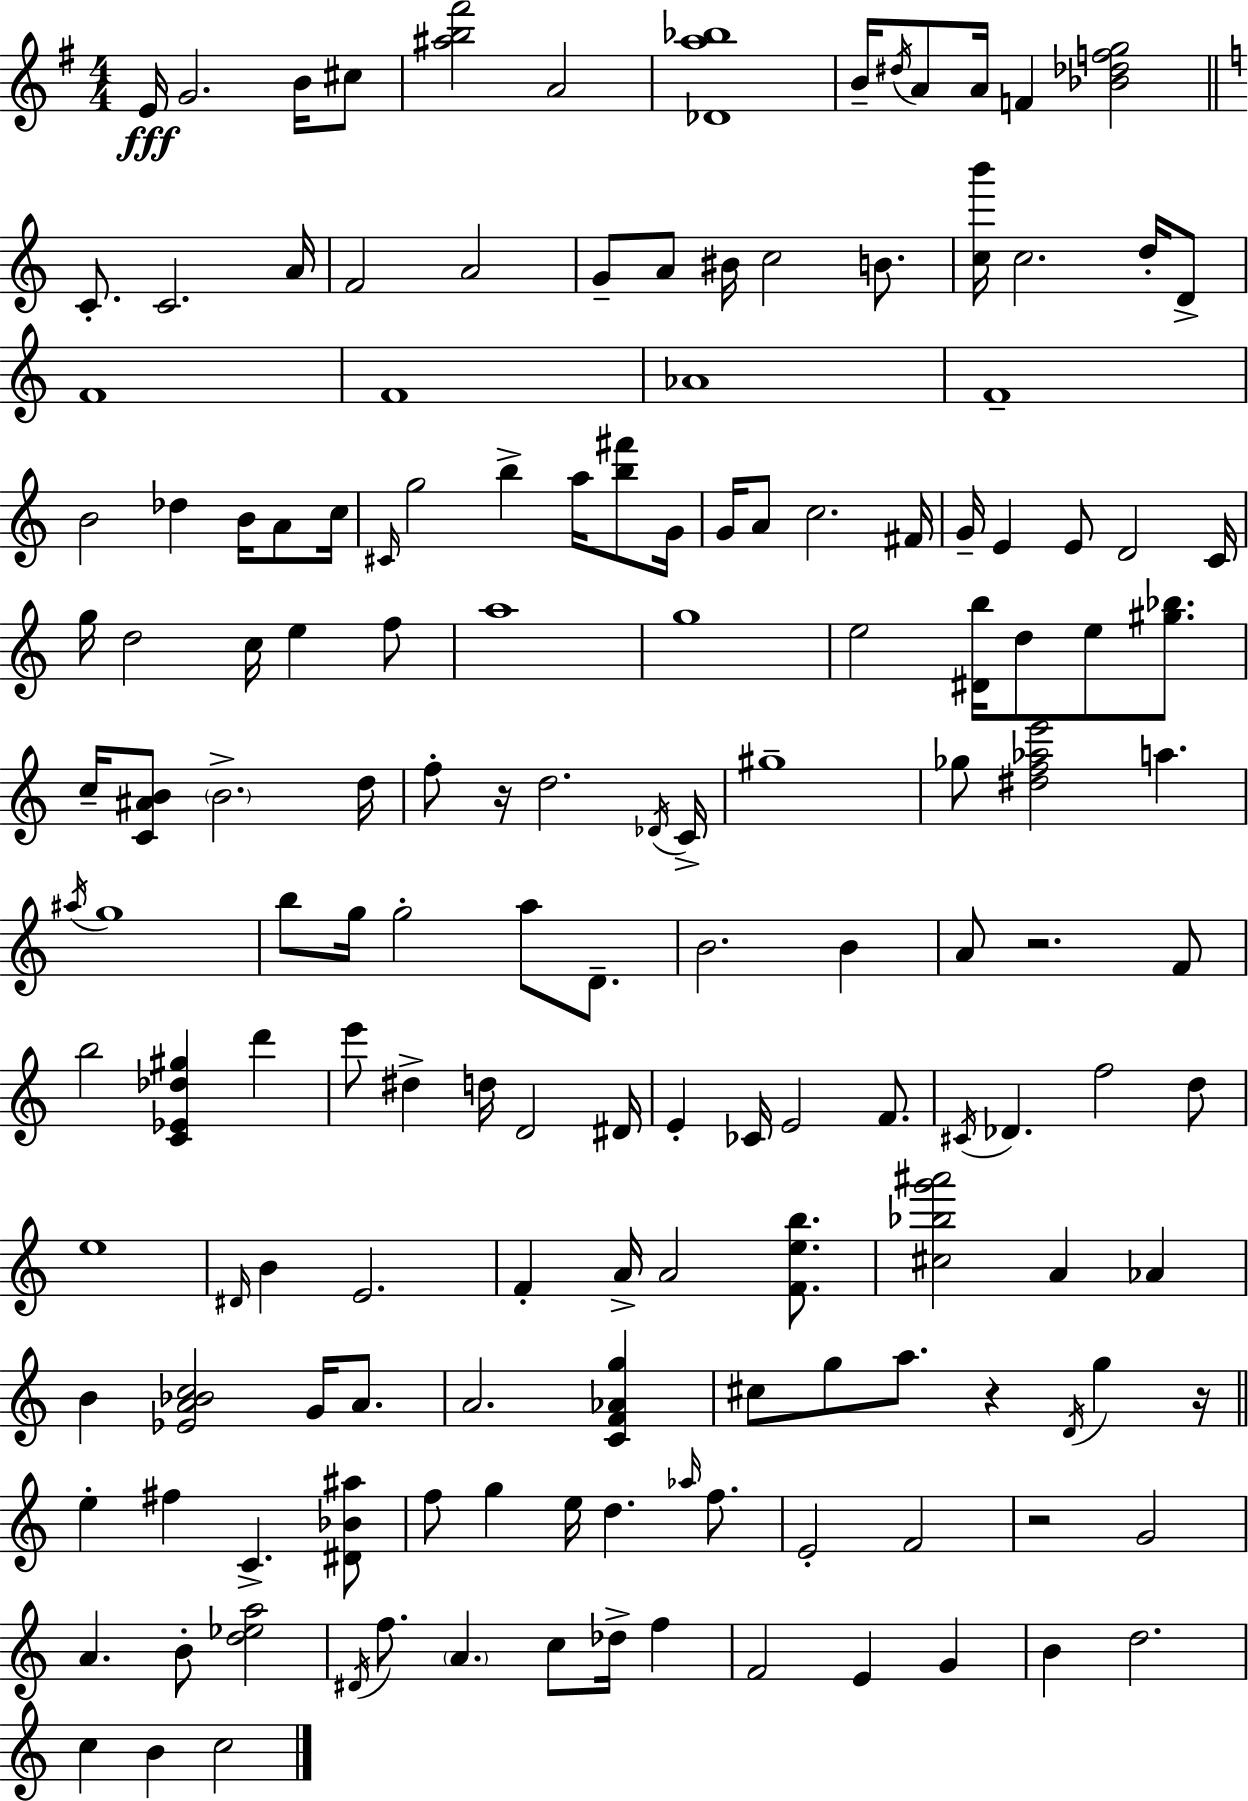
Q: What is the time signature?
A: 4/4